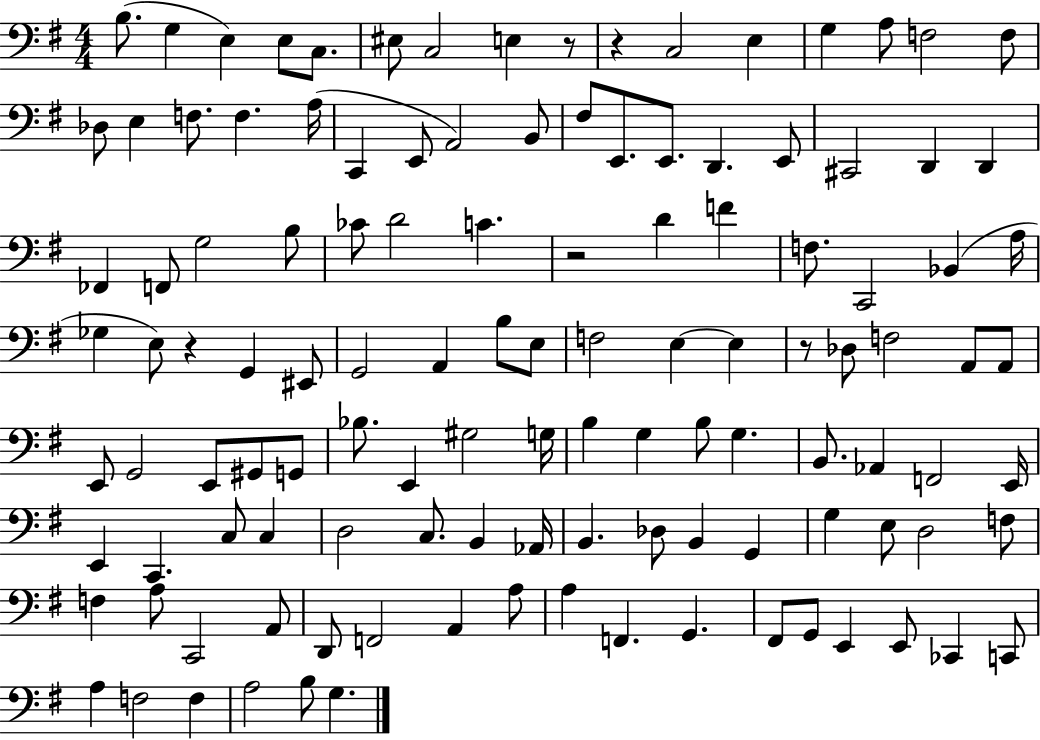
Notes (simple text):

B3/e. G3/q E3/q E3/e C3/e. E#3/e C3/h E3/q R/e R/q C3/h E3/q G3/q A3/e F3/h F3/e Db3/e E3/q F3/e. F3/q. A3/s C2/q E2/e A2/h B2/e F#3/e E2/e. E2/e. D2/q. E2/e C#2/h D2/q D2/q Fb2/q F2/e G3/h B3/e Cb4/e D4/h C4/q. R/h D4/q F4/q F3/e. C2/h Bb2/q A3/s Gb3/q E3/e R/q G2/q E#2/e G2/h A2/q B3/e E3/e F3/h E3/q E3/q R/e Db3/e F3/h A2/e A2/e E2/e G2/h E2/e G#2/e G2/e Bb3/e. E2/q G#3/h G3/s B3/q G3/q B3/e G3/q. B2/e. Ab2/q F2/h E2/s E2/q C2/q. C3/e C3/q D3/h C3/e. B2/q Ab2/s B2/q. Db3/e B2/q G2/q G3/q E3/e D3/h F3/e F3/q A3/e C2/h A2/e D2/e F2/h A2/q A3/e A3/q F2/q. G2/q. F#2/e G2/e E2/q E2/e Cb2/q C2/e A3/q F3/h F3/q A3/h B3/e G3/q.